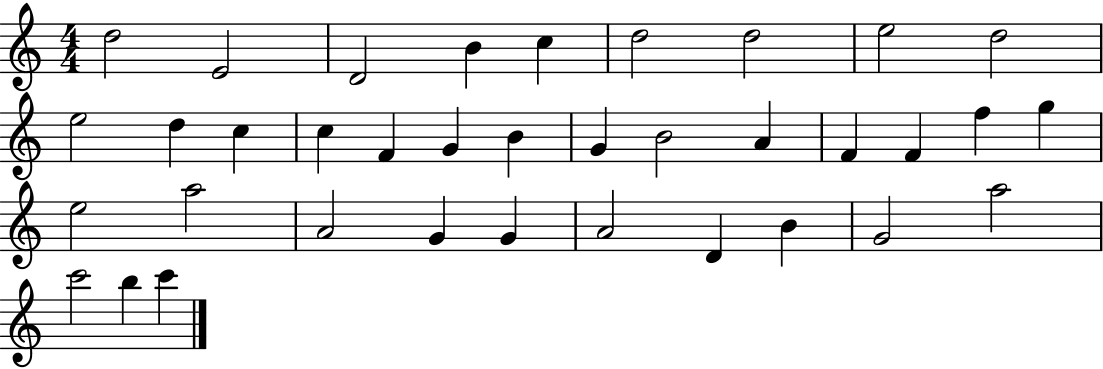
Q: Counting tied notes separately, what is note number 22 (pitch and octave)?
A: F5